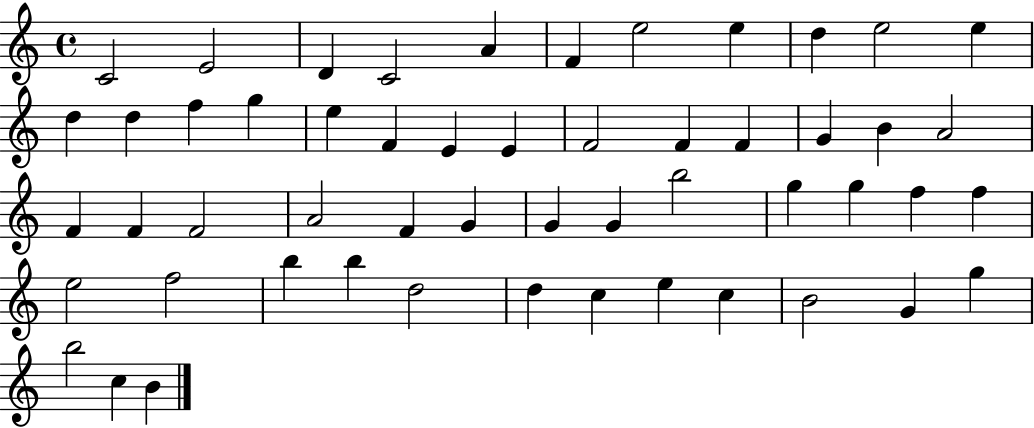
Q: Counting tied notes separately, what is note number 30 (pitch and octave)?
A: F4